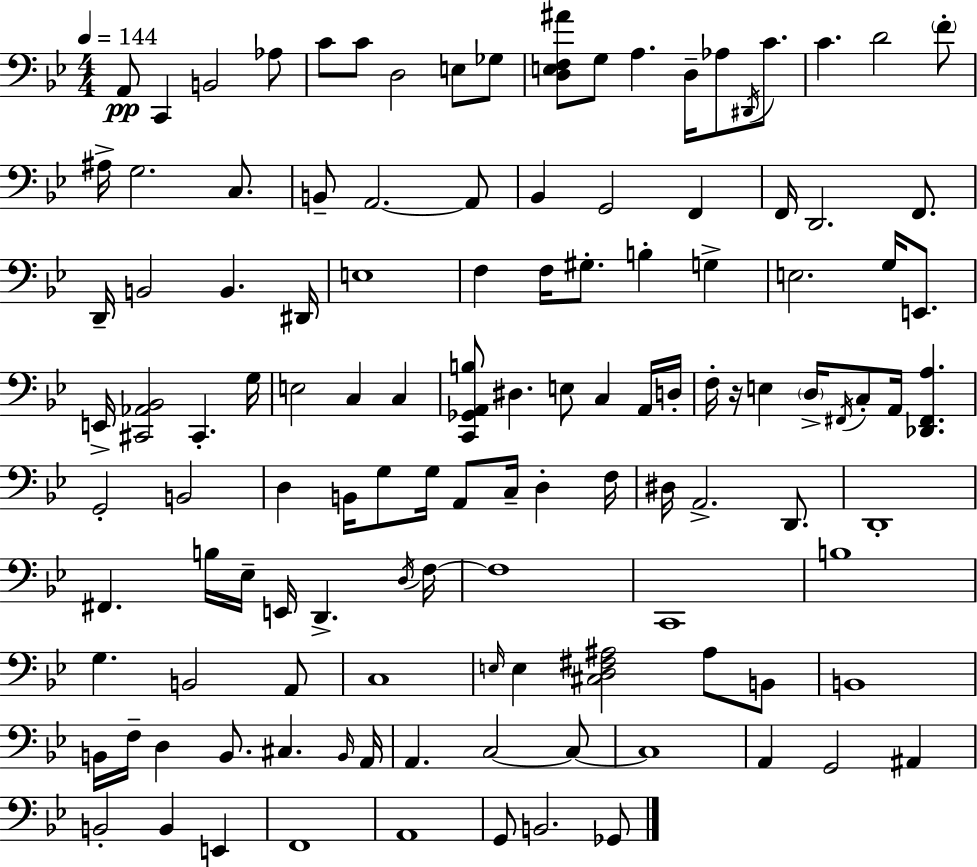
A2/e C2/q B2/h Ab3/e C4/e C4/e D3/h E3/e Gb3/e [D3,E3,F3,A#4]/e G3/e A3/q. D3/s Ab3/e {D#2/s} C4/e. C4/q. D4/h F4/e A#3/s G3/h. C3/e. B2/e A2/h. A2/e Bb2/q G2/h F2/q F2/s D2/h. F2/e. D2/s B2/h B2/q. D#2/s E3/w F3/q F3/s G#3/e. B3/q G3/q E3/h. G3/s E2/e. E2/s [C#2,Ab2,Bb2]/h C#2/q. G3/s E3/h C3/q C3/q [C2,Gb2,A2,B3]/e D#3/q. E3/e C3/q A2/s D3/s F3/s R/s E3/q D3/s {F#2/s} C3/e A2/s [Db2,F#2,A3]/q. G2/h B2/h D3/q B2/s G3/e G3/s A2/e C3/s D3/q F3/s D#3/s A2/h. D2/e. D2/w F#2/q. B3/s Eb3/s E2/s D2/q. {D3/s} F3/s F3/w C2/w B3/w G3/q. B2/h A2/e C3/w {E3/s} E3/q [C#3,D3,F#3,A#3]/h A#3/e B2/e B2/w B2/s F3/s D3/q B2/e. C#3/q. {B2/s} A2/s A2/q. C3/h C3/e C3/w A2/q G2/h A#2/q B2/h B2/q E2/q F2/w A2/w G2/e B2/h. Gb2/e